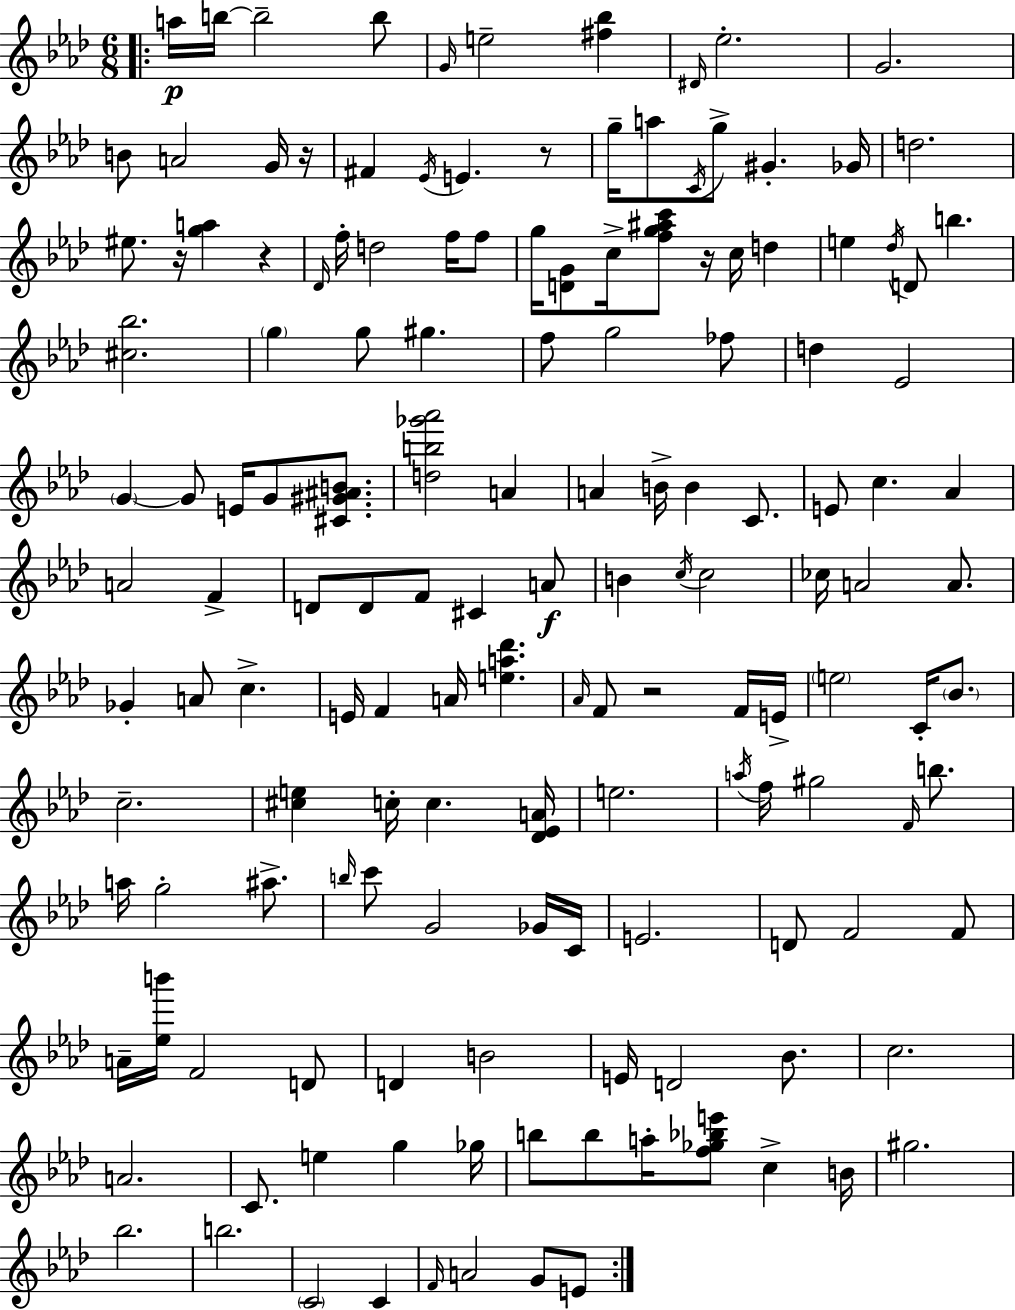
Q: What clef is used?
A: treble